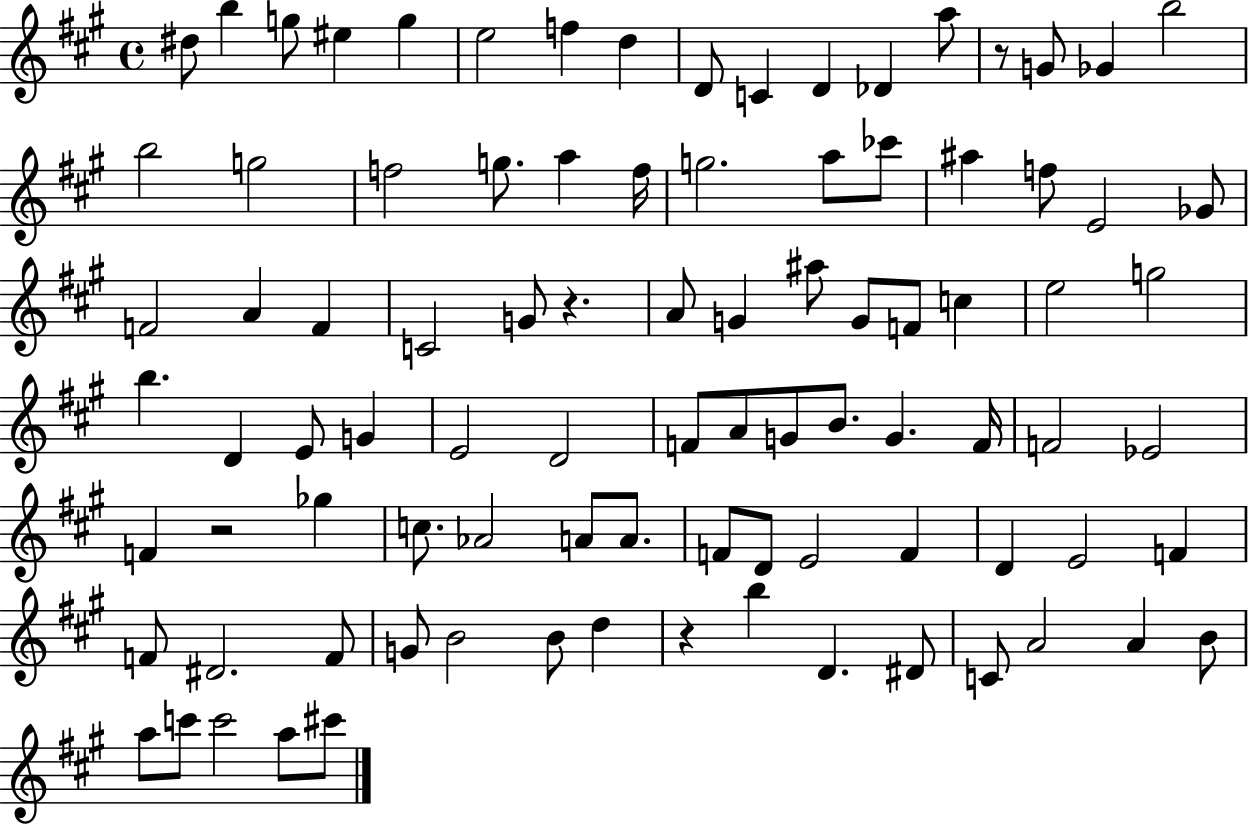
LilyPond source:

{
  \clef treble
  \time 4/4
  \defaultTimeSignature
  \key a \major
  dis''8 b''4 g''8 eis''4 g''4 | e''2 f''4 d''4 | d'8 c'4 d'4 des'4 a''8 | r8 g'8 ges'4 b''2 | \break b''2 g''2 | f''2 g''8. a''4 f''16 | g''2. a''8 ces'''8 | ais''4 f''8 e'2 ges'8 | \break f'2 a'4 f'4 | c'2 g'8 r4. | a'8 g'4 ais''8 g'8 f'8 c''4 | e''2 g''2 | \break b''4. d'4 e'8 g'4 | e'2 d'2 | f'8 a'8 g'8 b'8. g'4. f'16 | f'2 ees'2 | \break f'4 r2 ges''4 | c''8. aes'2 a'8 a'8. | f'8 d'8 e'2 f'4 | d'4 e'2 f'4 | \break f'8 dis'2. f'8 | g'8 b'2 b'8 d''4 | r4 b''4 d'4. dis'8 | c'8 a'2 a'4 b'8 | \break a''8 c'''8 c'''2 a''8 cis'''8 | \bar "|."
}